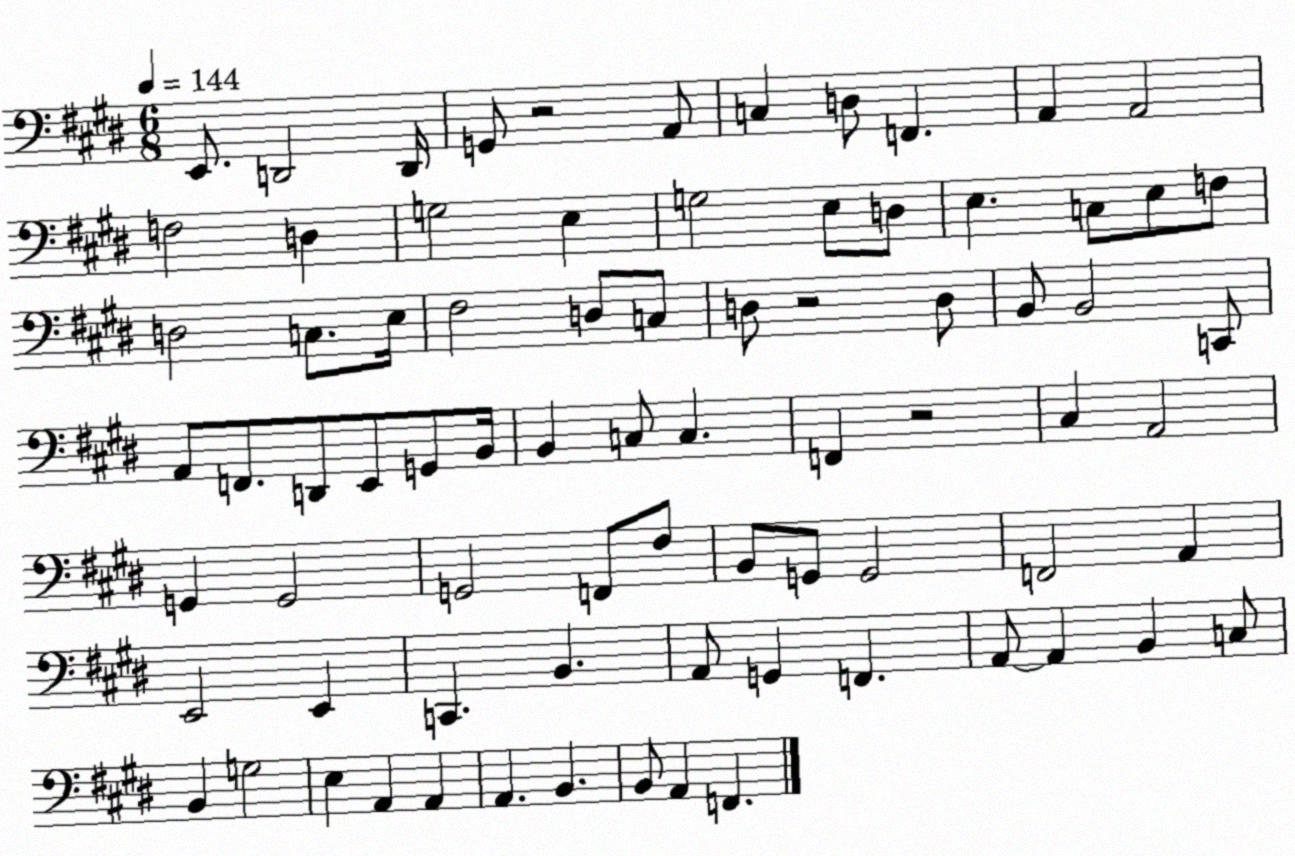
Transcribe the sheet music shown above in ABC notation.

X:1
T:
M:6/8
L:1/8
Q:1/4=144
K:E clef=bass
E,,3/2 =D,,4 =D,,/2 | =G,, z4 A,, | =C,2 =D, =F,,3 | A,,2 A,,4 |
=F,4 =D,2 | =G,4 E,2 | =G,4 E, =D, | E,3 =C, E, =F, |
=D,4 =C,3/2 E,/2 | F,4 =D, =C, | =D, z4 =D, | B,, B,,4 =C,, |
A,, =F,,3/2 =D,, E,, =G,, B,,/2 | B,,2 =C, =C,3 | =F,,2 z4 | C,2 A,,4 |
=G,,2 =G,,4 | =G,,4 =F,, ^F, | B,, =G,, =G,,4 | =F,,4 A,,2 |
E,,4 E,,2 | =C,,3 B,,3 | A,, =G,,2 =F,,3 | A,,- A,,2 B,,2 =C, |
B,,2 =G,4 | E,2 A,,2 A,,2 | A,,3 B,,3 | B,, A,,2 =F,,3 |]